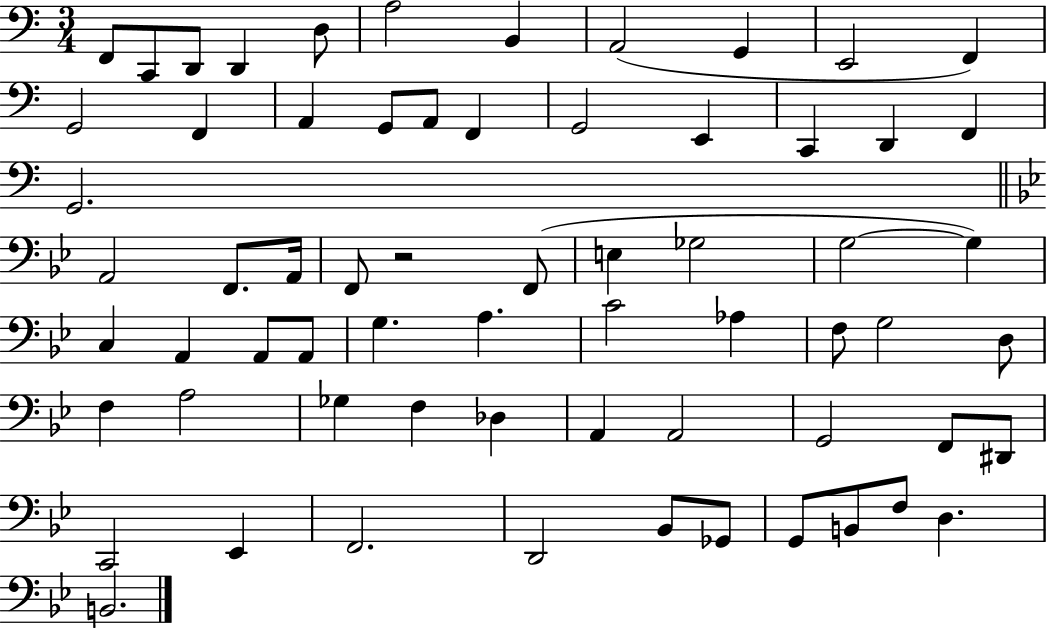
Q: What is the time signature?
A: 3/4